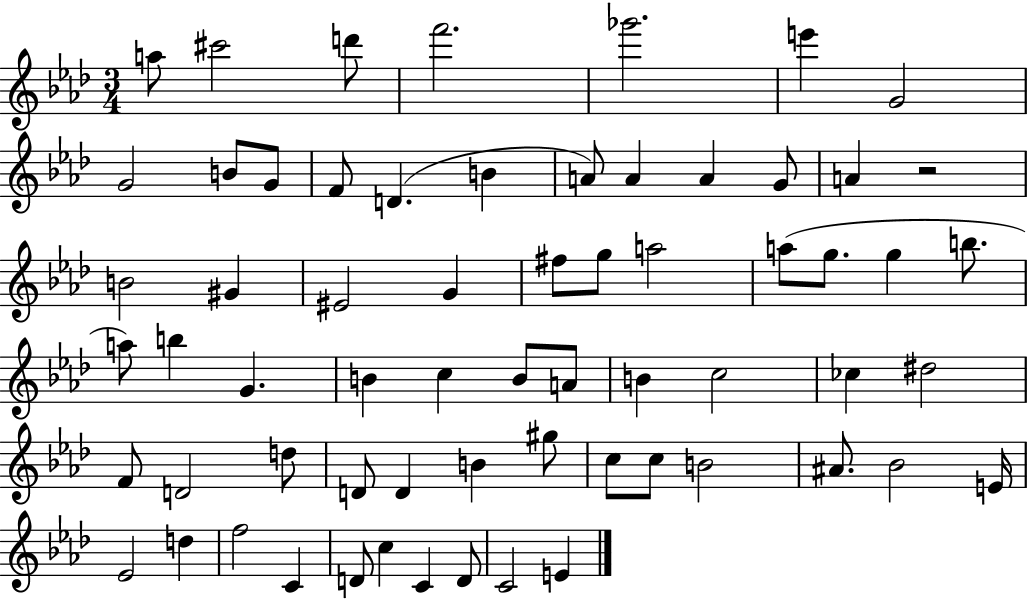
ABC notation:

X:1
T:
M:3/4
L:1/8
K:Ab
=a ^c'4 =d' | f'6 | _g'6 | =e'2 G4 |
G4 =B G | F (=D3 =B2 | =A) =A2 =A2 G | =A2 z4 |
=B4 ^G2 | ^E4 G2 | ^f g =a4 | (=a g3/2 g2 =b3/2 |
=a) =b2 G3 | =B2 c2 =B =A | =B2 c4 | _c2 ^d4 |
F =D4 =d | =D =D2 =B2 ^g | c c =B4 | ^A3/2 B4 =E/2 |
E4 =d2 | f4 C2 | =D c2 C2 =D | C4 =E2 |]